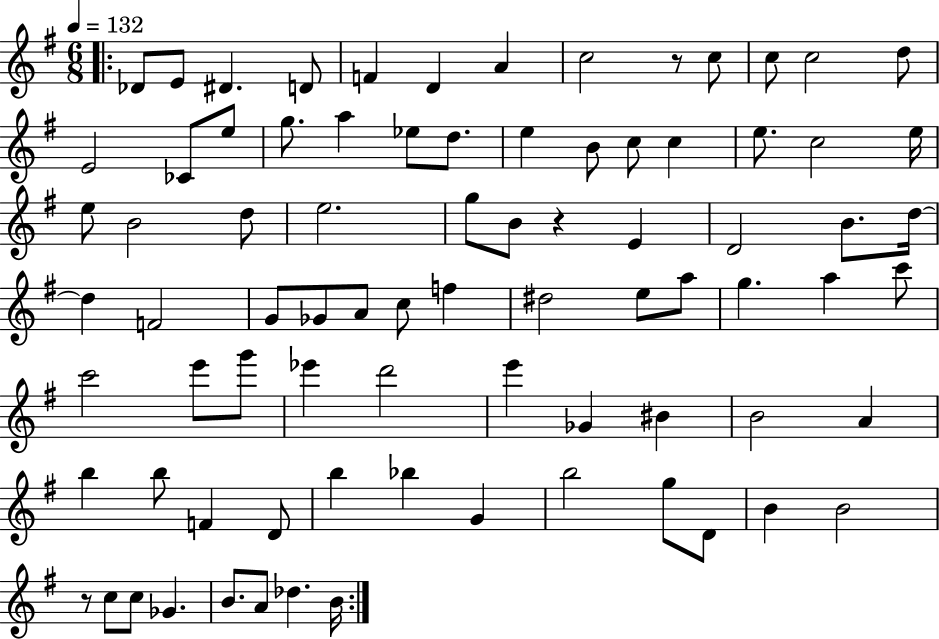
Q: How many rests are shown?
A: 3